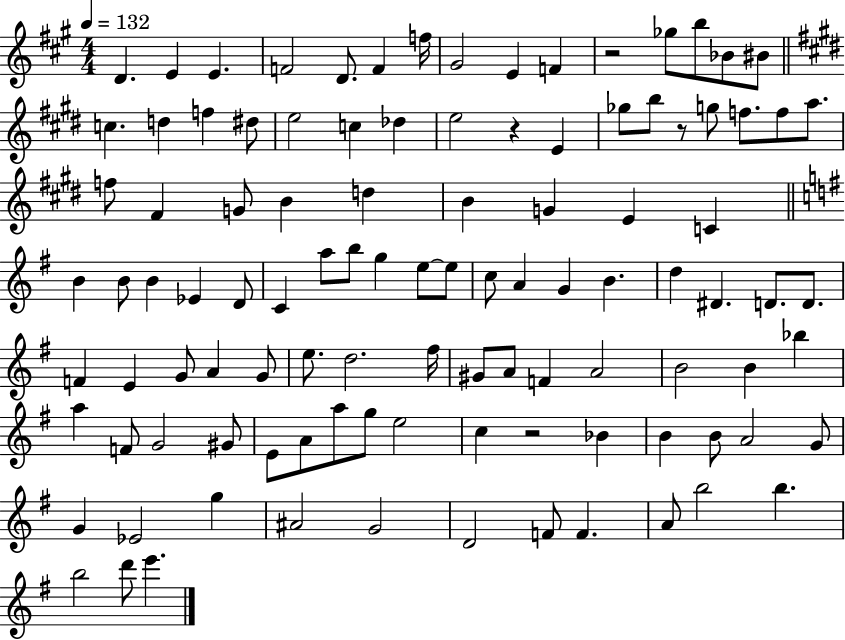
D4/q. E4/q E4/q. F4/h D4/e. F4/q F5/s G#4/h E4/q F4/q R/h Gb5/e B5/e Bb4/e B#4/e C5/q. D5/q F5/q D#5/e E5/h C5/q Db5/q E5/h R/q E4/q Gb5/e B5/e R/e G5/e F5/e. F5/e A5/e. F5/e F#4/q G4/e B4/q D5/q B4/q G4/q E4/q C4/q B4/q B4/e B4/q Eb4/q D4/e C4/q A5/e B5/e G5/q E5/e E5/e C5/e A4/q G4/q B4/q. D5/q D#4/q. D4/e. D4/e. F4/q E4/q G4/e A4/q G4/e E5/e. D5/h. F#5/s G#4/e A4/e F4/q A4/h B4/h B4/q Bb5/q A5/q F4/e G4/h G#4/e E4/e A4/e A5/e G5/e E5/h C5/q R/h Bb4/q B4/q B4/e A4/h G4/e G4/q Eb4/h G5/q A#4/h G4/h D4/h F4/e F4/q. A4/e B5/h B5/q. B5/h D6/e E6/q.